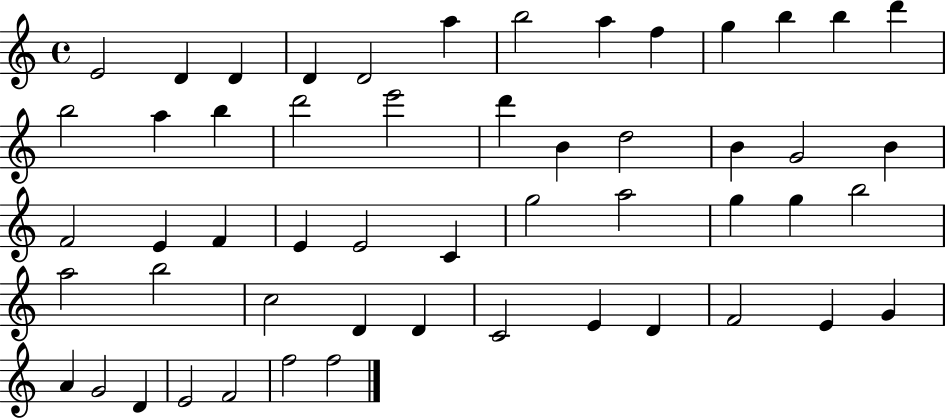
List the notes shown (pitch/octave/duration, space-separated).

E4/h D4/q D4/q D4/q D4/h A5/q B5/h A5/q F5/q G5/q B5/q B5/q D6/q B5/h A5/q B5/q D6/h E6/h D6/q B4/q D5/h B4/q G4/h B4/q F4/h E4/q F4/q E4/q E4/h C4/q G5/h A5/h G5/q G5/q B5/h A5/h B5/h C5/h D4/q D4/q C4/h E4/q D4/q F4/h E4/q G4/q A4/q G4/h D4/q E4/h F4/h F5/h F5/h